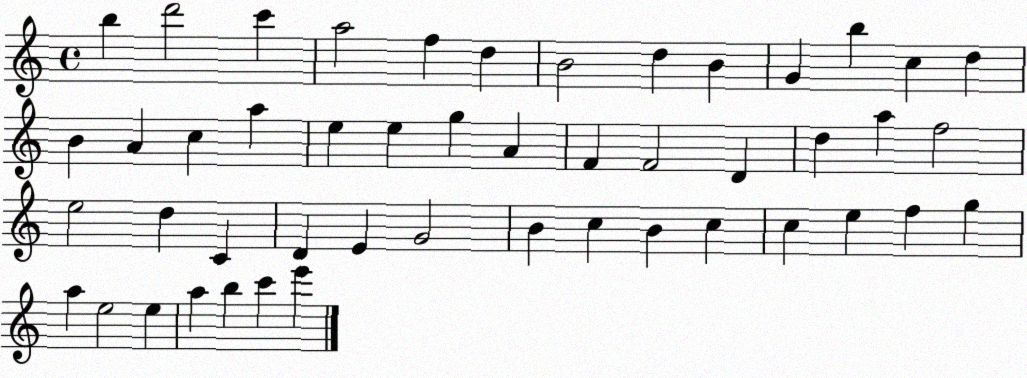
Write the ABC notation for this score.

X:1
T:
M:C
L:1/8
K:C
b2 d'4 c'2 | a4 f2 d2 | B4 d2 B2 | G2 b2 c2 d2 |
B2 A2 c2 a2 | e2 e2 g2 A2 | F2 F4 D2 | d2 a2 f4 |
e4 d2 C2 | D2 E2 G4 | B2 c2 B2 c2 | c2 e2 f2 g2 |
a2 e4 e2 | a2 b2 c'2 e'2 |]